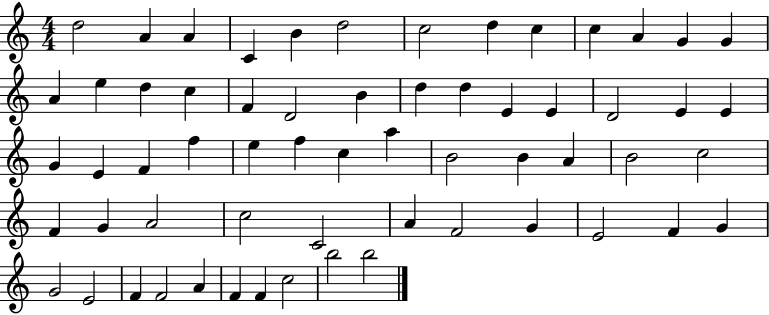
D5/h A4/q A4/q C4/q B4/q D5/h C5/h D5/q C5/q C5/q A4/q G4/q G4/q A4/q E5/q D5/q C5/q F4/q D4/h B4/q D5/q D5/q E4/q E4/q D4/h E4/q E4/q G4/q E4/q F4/q F5/q E5/q F5/q C5/q A5/q B4/h B4/q A4/q B4/h C5/h F4/q G4/q A4/h C5/h C4/h A4/q F4/h G4/q E4/h F4/q G4/q G4/h E4/h F4/q F4/h A4/q F4/q F4/q C5/h B5/h B5/h